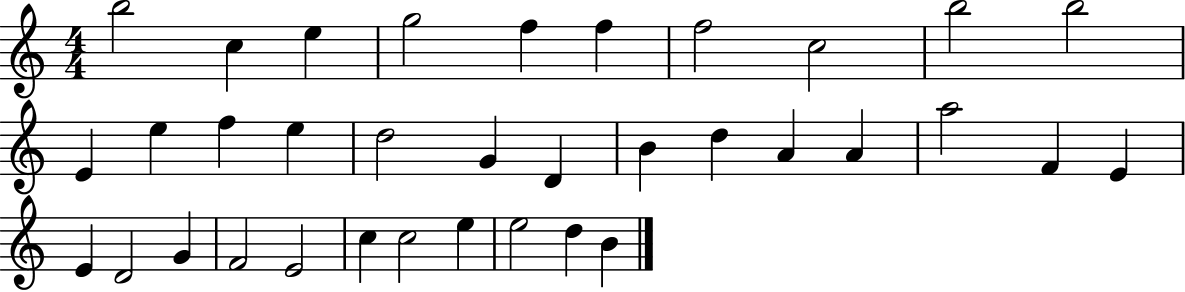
X:1
T:
M:4/4
L:1/8
K:C
b4 c2 e2 | g4 f2 f2 | f4 c4 | b4 b4 |
E2 e2 f2 e2 | d4 G2 D2 | B2 d2 A2 A2 | a4 F2 E2 |
E2 D4 G2 | F4 E4 | c2 c4 e2 | e4 d2 B2 |]